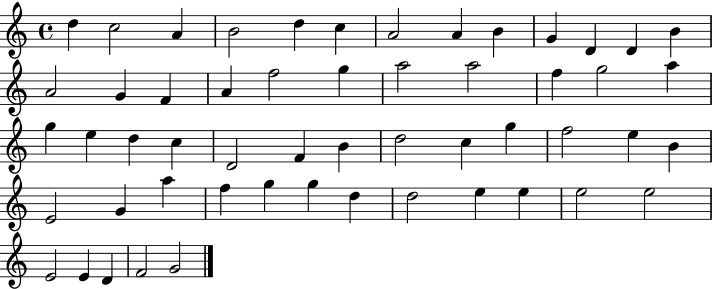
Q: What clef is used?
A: treble